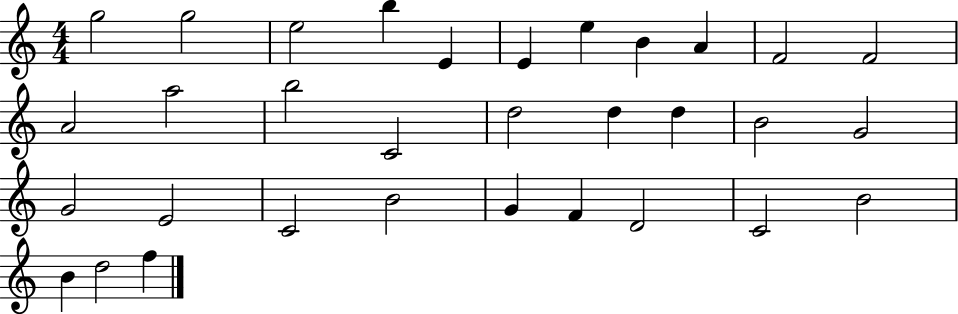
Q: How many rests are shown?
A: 0